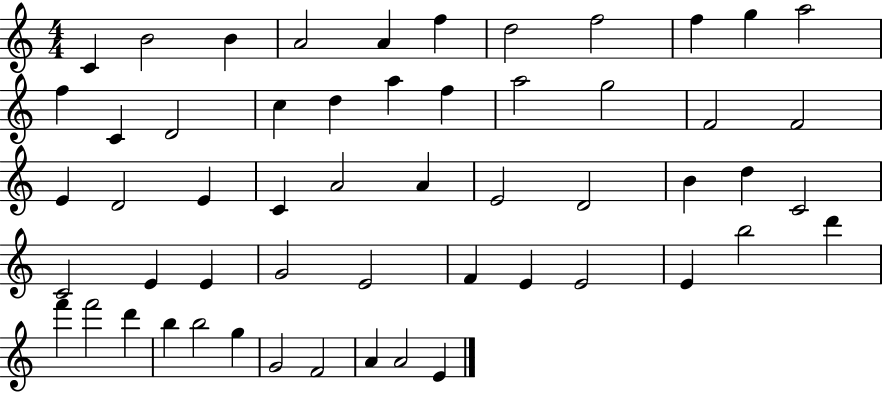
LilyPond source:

{
  \clef treble
  \numericTimeSignature
  \time 4/4
  \key c \major
  c'4 b'2 b'4 | a'2 a'4 f''4 | d''2 f''2 | f''4 g''4 a''2 | \break f''4 c'4 d'2 | c''4 d''4 a''4 f''4 | a''2 g''2 | f'2 f'2 | \break e'4 d'2 e'4 | c'4 a'2 a'4 | e'2 d'2 | b'4 d''4 c'2 | \break c'2 e'4 e'4 | g'2 e'2 | f'4 e'4 e'2 | e'4 b''2 d'''4 | \break f'''4 f'''2 d'''4 | b''4 b''2 g''4 | g'2 f'2 | a'4 a'2 e'4 | \break \bar "|."
}